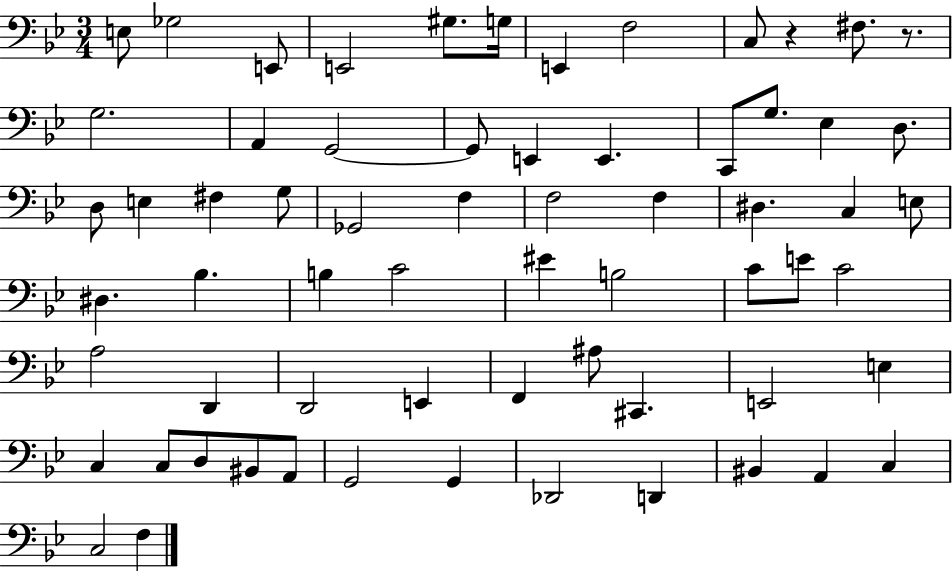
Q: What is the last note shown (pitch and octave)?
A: F3